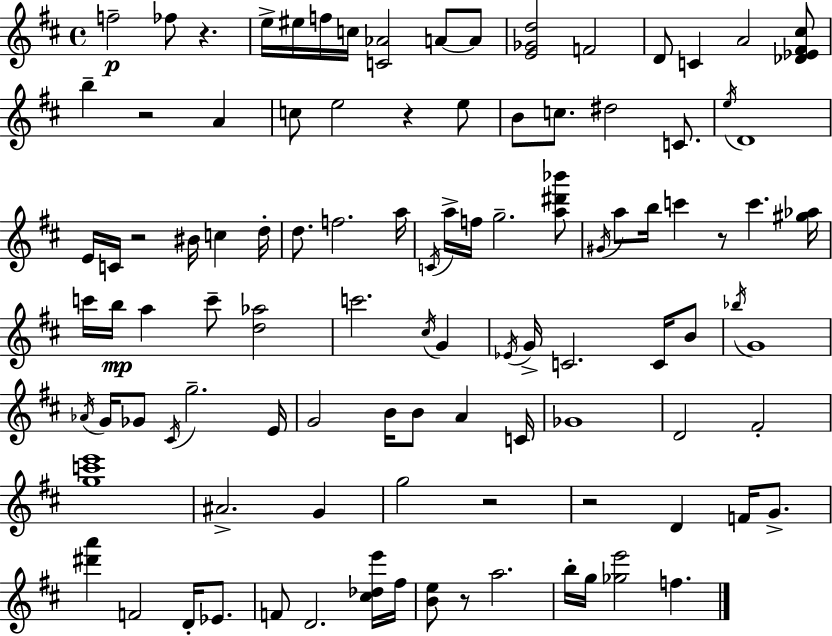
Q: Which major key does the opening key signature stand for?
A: D major